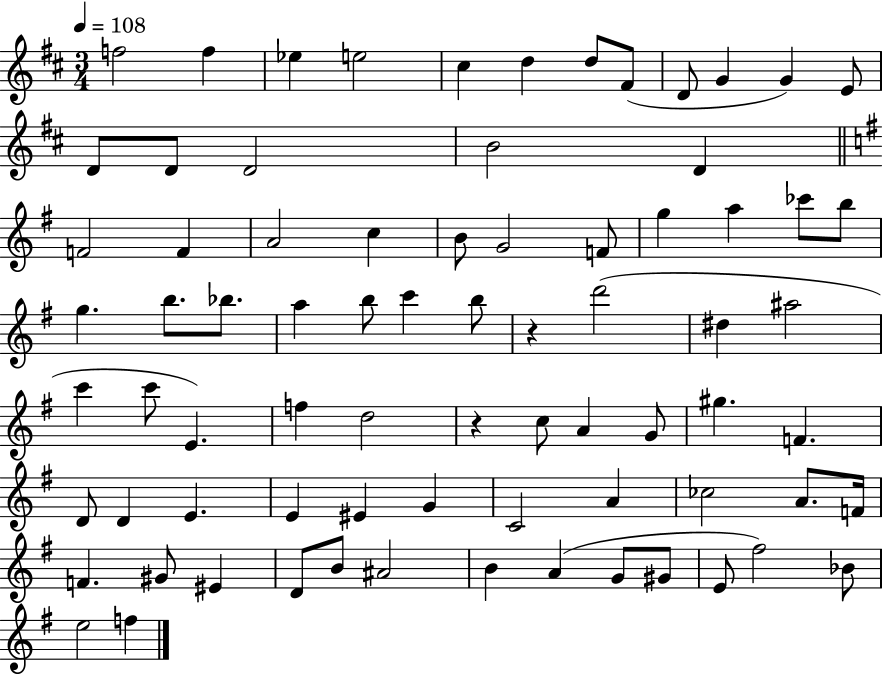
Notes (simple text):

F5/h F5/q Eb5/q E5/h C#5/q D5/q D5/e F#4/e D4/e G4/q G4/q E4/e D4/e D4/e D4/h B4/h D4/q F4/h F4/q A4/h C5/q B4/e G4/h F4/e G5/q A5/q Cb6/e B5/e G5/q. B5/e. Bb5/e. A5/q B5/e C6/q B5/e R/q D6/h D#5/q A#5/h C6/q C6/e E4/q. F5/q D5/h R/q C5/e A4/q G4/e G#5/q. F4/q. D4/e D4/q E4/q. E4/q E#4/q G4/q C4/h A4/q Cb5/h A4/e. F4/s F4/q. G#4/e E#4/q D4/e B4/e A#4/h B4/q A4/q G4/e G#4/e E4/e F#5/h Bb4/e E5/h F5/q